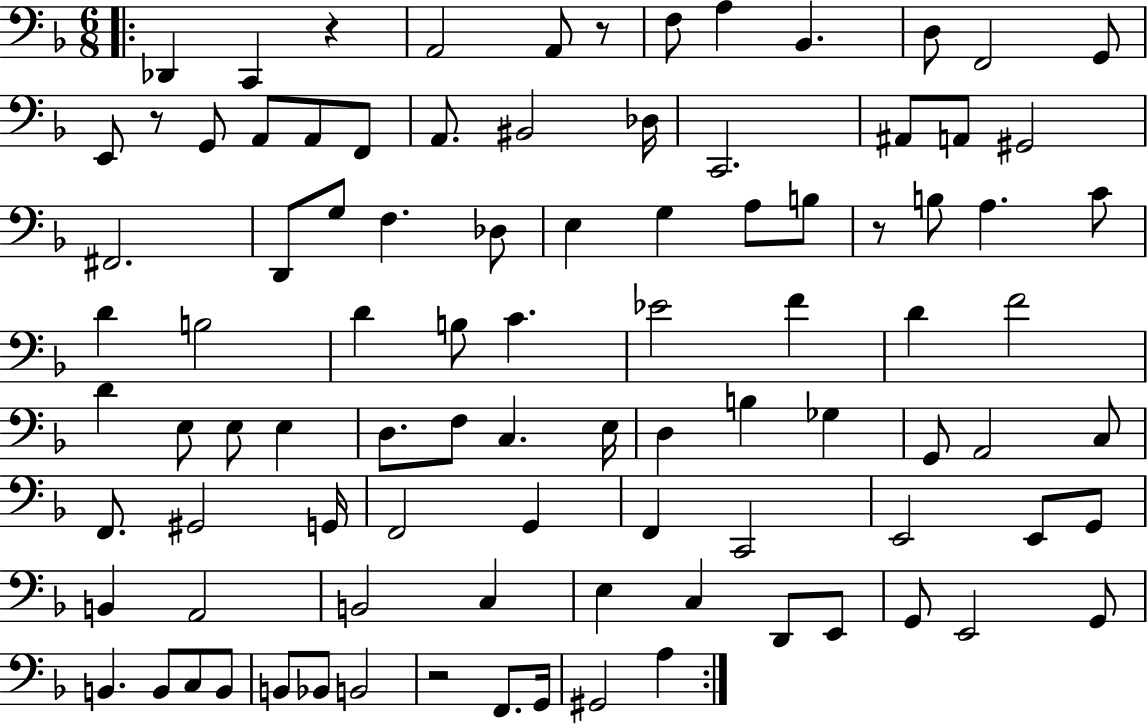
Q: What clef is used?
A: bass